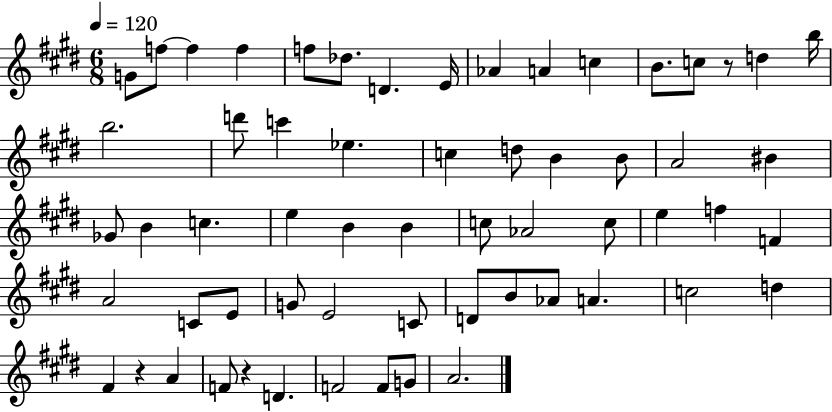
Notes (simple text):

G4/e F5/e F5/q F5/q F5/e Db5/e. D4/q. E4/s Ab4/q A4/q C5/q B4/e. C5/e R/e D5/q B5/s B5/h. D6/e C6/q Eb5/q. C5/q D5/e B4/q B4/e A4/h B#4/q Gb4/e B4/q C5/q. E5/q B4/q B4/q C5/e Ab4/h C5/e E5/q F5/q F4/q A4/h C4/e E4/e G4/e E4/h C4/e D4/e B4/e Ab4/e A4/q. C5/h D5/q F#4/q R/q A4/q F4/e R/q D4/q. F4/h F4/e G4/e A4/h.